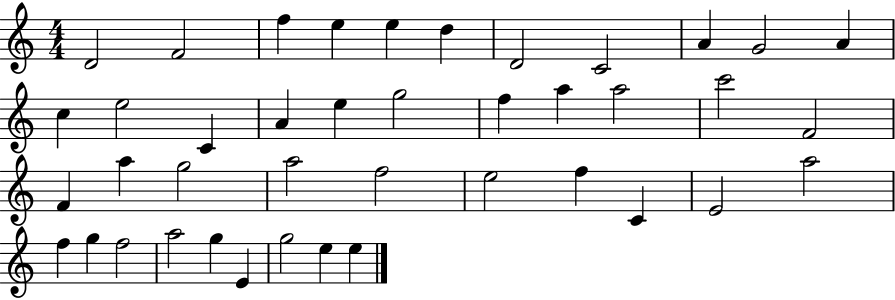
{
  \clef treble
  \numericTimeSignature
  \time 4/4
  \key c \major
  d'2 f'2 | f''4 e''4 e''4 d''4 | d'2 c'2 | a'4 g'2 a'4 | \break c''4 e''2 c'4 | a'4 e''4 g''2 | f''4 a''4 a''2 | c'''2 f'2 | \break f'4 a''4 g''2 | a''2 f''2 | e''2 f''4 c'4 | e'2 a''2 | \break f''4 g''4 f''2 | a''2 g''4 e'4 | g''2 e''4 e''4 | \bar "|."
}